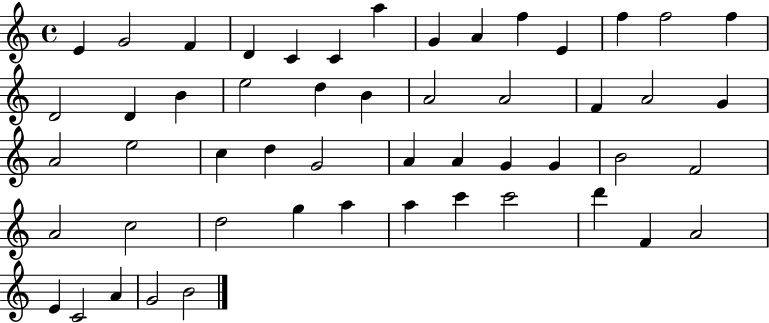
E4/q G4/h F4/q D4/q C4/q C4/q A5/q G4/q A4/q F5/q E4/q F5/q F5/h F5/q D4/h D4/q B4/q E5/h D5/q B4/q A4/h A4/h F4/q A4/h G4/q A4/h E5/h C5/q D5/q G4/h A4/q A4/q G4/q G4/q B4/h F4/h A4/h C5/h D5/h G5/q A5/q A5/q C6/q C6/h D6/q F4/q A4/h E4/q C4/h A4/q G4/h B4/h